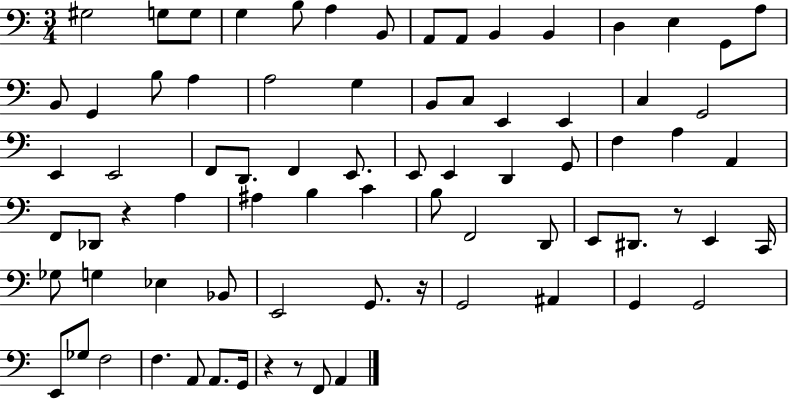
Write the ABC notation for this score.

X:1
T:
M:3/4
L:1/8
K:C clef=bass
^G,4 =G, =G, | G,2 B, A,2 B,, | A,, A,, B,,2 B,,2 | D,2 E,2 G,, A, |
B,, G,,2 B, A,2 | A,4 G,2 | B,, C, E,,2 E,,2 | C,2 G,,4 |
E,,2 E,,4 | F,, D,,3/2 F,,2 E,,3/2 | E,, E,,2 D,,2 G,, | F,2 A,2 A,,2 |
F,, _D,, z2 A,2 | ^A,2 B,2 C2 | B, F,,4 D,, | E,, ^D,,3/2 z E,,2 C,,/2 |
_G, =G,2 _E,2 _B,, | E,,4 G,,3/2 z/2 | G,,4 ^A,,2 | G,,2 G,,4 |
E,, _G, F,4 | F,3 A,, A,,3/2 G,,/2 | z2 z F,, A,,2 |]